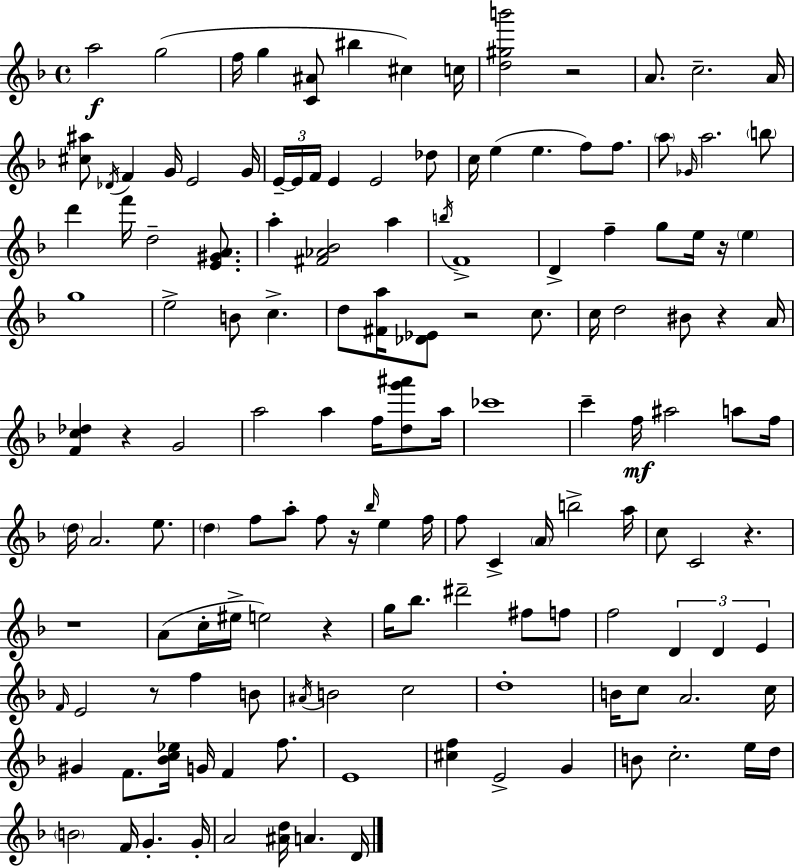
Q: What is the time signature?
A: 4/4